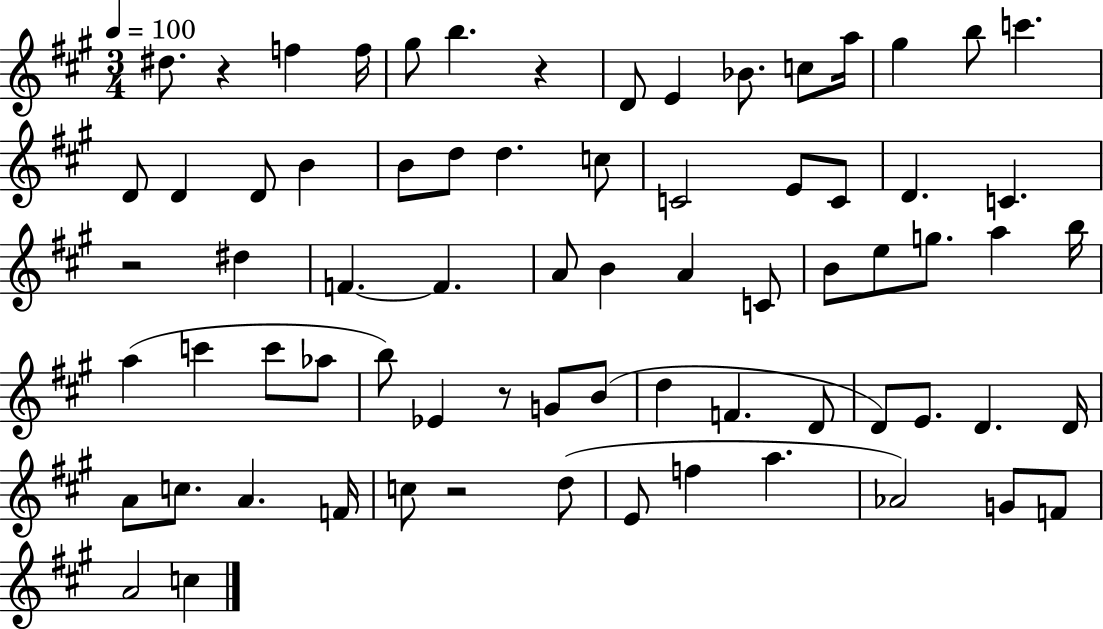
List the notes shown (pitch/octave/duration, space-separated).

D#5/e. R/q F5/q F5/s G#5/e B5/q. R/q D4/e E4/q Bb4/e. C5/e A5/s G#5/q B5/e C6/q. D4/e D4/q D4/e B4/q B4/e D5/e D5/q. C5/e C4/h E4/e C4/e D4/q. C4/q. R/h D#5/q F4/q. F4/q. A4/e B4/q A4/q C4/e B4/e E5/e G5/e. A5/q B5/s A5/q C6/q C6/e Ab5/e B5/e Eb4/q R/e G4/e B4/e D5/q F4/q. D4/e D4/e E4/e. D4/q. D4/s A4/e C5/e. A4/q. F4/s C5/e R/h D5/e E4/e F5/q A5/q. Ab4/h G4/e F4/e A4/h C5/q